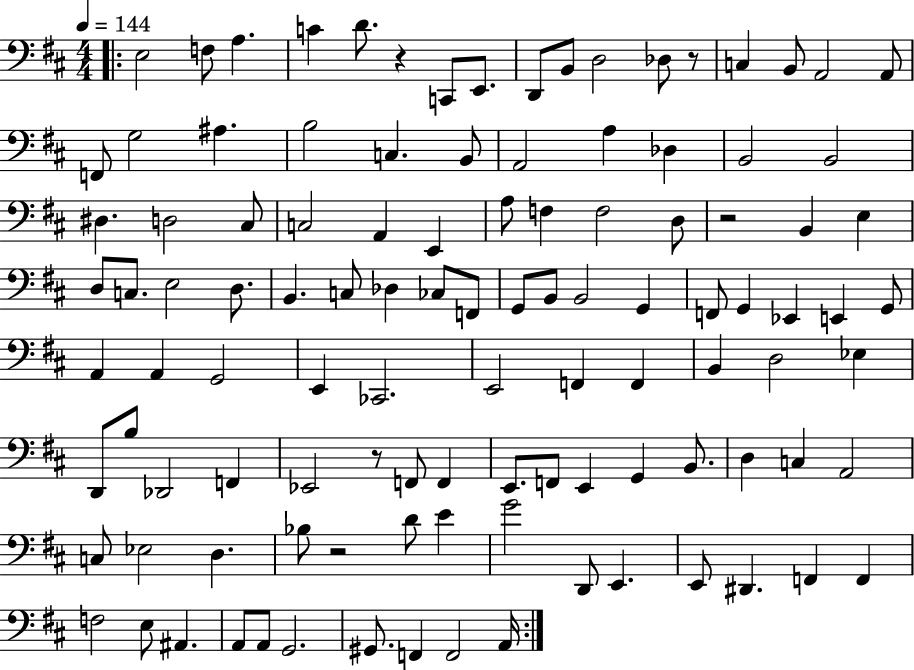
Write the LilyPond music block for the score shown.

{
  \clef bass
  \numericTimeSignature
  \time 4/4
  \key d \major
  \tempo 4 = 144
  \repeat volta 2 { \bar ".|:" e2 f8 a4. | c'4 d'8. r4 c,8 e,8. | d,8 b,8 d2 des8 r8 | c4 b,8 a,2 a,8 | \break f,8 g2 ais4. | b2 c4. b,8 | a,2 a4 des4 | b,2 b,2 | \break dis4. d2 cis8 | c2 a,4 e,4 | a8 f4 f2 d8 | r2 b,4 e4 | \break d8 c8. e2 d8. | b,4. c8 des4 ces8 f,8 | g,8 b,8 b,2 g,4 | f,8 g,4 ees,4 e,4 g,8 | \break a,4 a,4 g,2 | e,4 ces,2. | e,2 f,4 f,4 | b,4 d2 ees4 | \break d,8 b8 des,2 f,4 | ees,2 r8 f,8 f,4 | e,8. f,8 e,4 g,4 b,8. | d4 c4 a,2 | \break c8 ees2 d4. | bes8 r2 d'8 e'4 | g'2 d,8 e,4. | e,8 dis,4. f,4 f,4 | \break f2 e8 ais,4. | a,8 a,8 g,2. | gis,8. f,4 f,2 a,16 | }
}